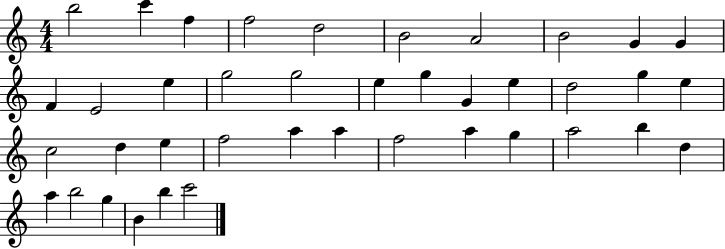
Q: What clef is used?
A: treble